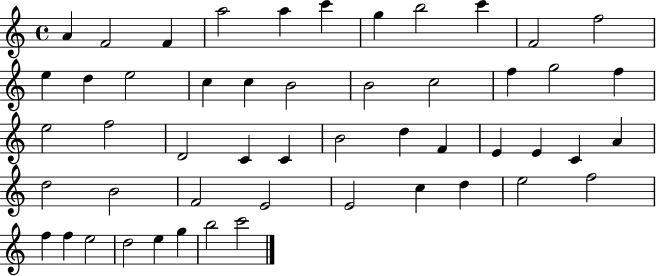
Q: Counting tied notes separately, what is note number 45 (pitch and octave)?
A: F5